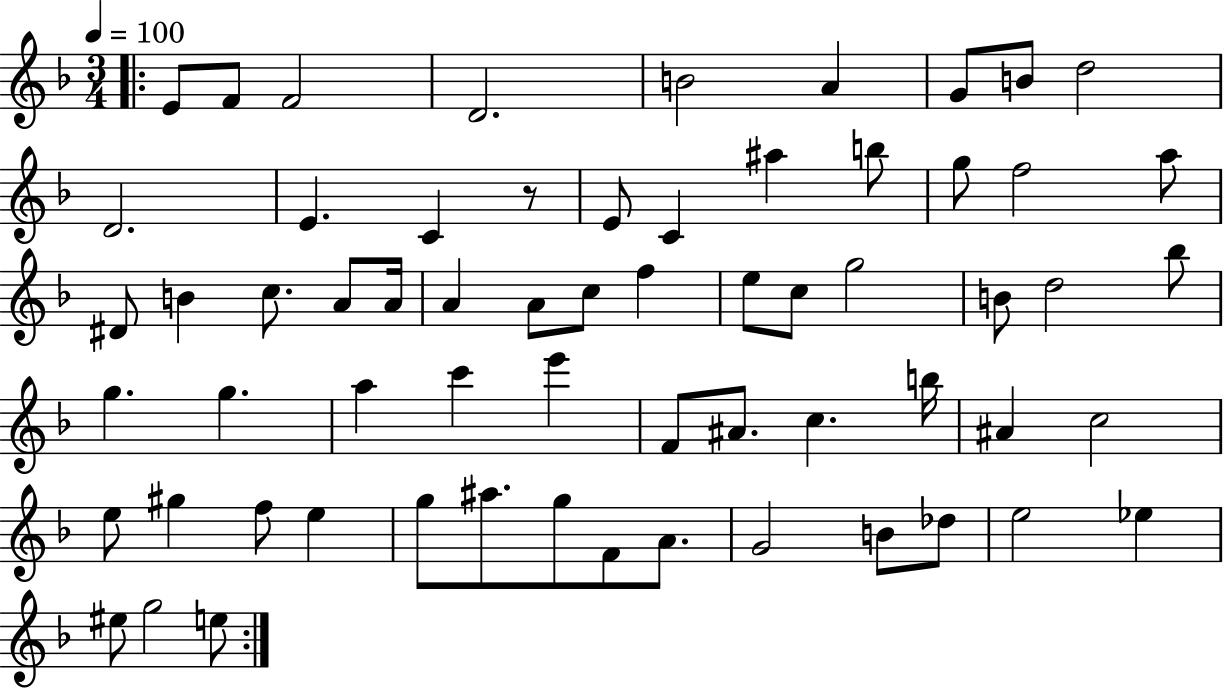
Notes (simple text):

E4/e F4/e F4/h D4/h. B4/h A4/q G4/e B4/e D5/h D4/h. E4/q. C4/q R/e E4/e C4/q A#5/q B5/e G5/e F5/h A5/e D#4/e B4/q C5/e. A4/e A4/s A4/q A4/e C5/e F5/q E5/e C5/e G5/h B4/e D5/h Bb5/e G5/q. G5/q. A5/q C6/q E6/q F4/e A#4/e. C5/q. B5/s A#4/q C5/h E5/e G#5/q F5/e E5/q G5/e A#5/e. G5/e F4/e A4/e. G4/h B4/e Db5/e E5/h Eb5/q E#5/e G5/h E5/e